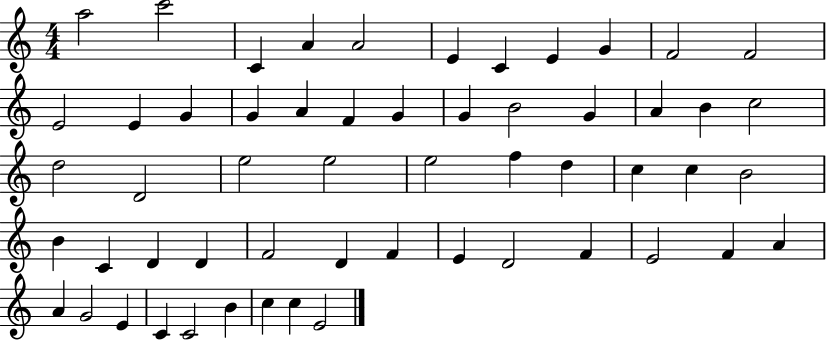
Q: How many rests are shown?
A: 0